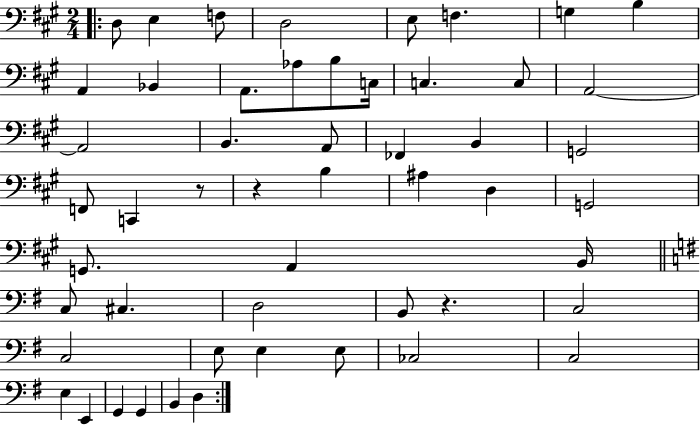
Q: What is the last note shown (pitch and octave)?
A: D3